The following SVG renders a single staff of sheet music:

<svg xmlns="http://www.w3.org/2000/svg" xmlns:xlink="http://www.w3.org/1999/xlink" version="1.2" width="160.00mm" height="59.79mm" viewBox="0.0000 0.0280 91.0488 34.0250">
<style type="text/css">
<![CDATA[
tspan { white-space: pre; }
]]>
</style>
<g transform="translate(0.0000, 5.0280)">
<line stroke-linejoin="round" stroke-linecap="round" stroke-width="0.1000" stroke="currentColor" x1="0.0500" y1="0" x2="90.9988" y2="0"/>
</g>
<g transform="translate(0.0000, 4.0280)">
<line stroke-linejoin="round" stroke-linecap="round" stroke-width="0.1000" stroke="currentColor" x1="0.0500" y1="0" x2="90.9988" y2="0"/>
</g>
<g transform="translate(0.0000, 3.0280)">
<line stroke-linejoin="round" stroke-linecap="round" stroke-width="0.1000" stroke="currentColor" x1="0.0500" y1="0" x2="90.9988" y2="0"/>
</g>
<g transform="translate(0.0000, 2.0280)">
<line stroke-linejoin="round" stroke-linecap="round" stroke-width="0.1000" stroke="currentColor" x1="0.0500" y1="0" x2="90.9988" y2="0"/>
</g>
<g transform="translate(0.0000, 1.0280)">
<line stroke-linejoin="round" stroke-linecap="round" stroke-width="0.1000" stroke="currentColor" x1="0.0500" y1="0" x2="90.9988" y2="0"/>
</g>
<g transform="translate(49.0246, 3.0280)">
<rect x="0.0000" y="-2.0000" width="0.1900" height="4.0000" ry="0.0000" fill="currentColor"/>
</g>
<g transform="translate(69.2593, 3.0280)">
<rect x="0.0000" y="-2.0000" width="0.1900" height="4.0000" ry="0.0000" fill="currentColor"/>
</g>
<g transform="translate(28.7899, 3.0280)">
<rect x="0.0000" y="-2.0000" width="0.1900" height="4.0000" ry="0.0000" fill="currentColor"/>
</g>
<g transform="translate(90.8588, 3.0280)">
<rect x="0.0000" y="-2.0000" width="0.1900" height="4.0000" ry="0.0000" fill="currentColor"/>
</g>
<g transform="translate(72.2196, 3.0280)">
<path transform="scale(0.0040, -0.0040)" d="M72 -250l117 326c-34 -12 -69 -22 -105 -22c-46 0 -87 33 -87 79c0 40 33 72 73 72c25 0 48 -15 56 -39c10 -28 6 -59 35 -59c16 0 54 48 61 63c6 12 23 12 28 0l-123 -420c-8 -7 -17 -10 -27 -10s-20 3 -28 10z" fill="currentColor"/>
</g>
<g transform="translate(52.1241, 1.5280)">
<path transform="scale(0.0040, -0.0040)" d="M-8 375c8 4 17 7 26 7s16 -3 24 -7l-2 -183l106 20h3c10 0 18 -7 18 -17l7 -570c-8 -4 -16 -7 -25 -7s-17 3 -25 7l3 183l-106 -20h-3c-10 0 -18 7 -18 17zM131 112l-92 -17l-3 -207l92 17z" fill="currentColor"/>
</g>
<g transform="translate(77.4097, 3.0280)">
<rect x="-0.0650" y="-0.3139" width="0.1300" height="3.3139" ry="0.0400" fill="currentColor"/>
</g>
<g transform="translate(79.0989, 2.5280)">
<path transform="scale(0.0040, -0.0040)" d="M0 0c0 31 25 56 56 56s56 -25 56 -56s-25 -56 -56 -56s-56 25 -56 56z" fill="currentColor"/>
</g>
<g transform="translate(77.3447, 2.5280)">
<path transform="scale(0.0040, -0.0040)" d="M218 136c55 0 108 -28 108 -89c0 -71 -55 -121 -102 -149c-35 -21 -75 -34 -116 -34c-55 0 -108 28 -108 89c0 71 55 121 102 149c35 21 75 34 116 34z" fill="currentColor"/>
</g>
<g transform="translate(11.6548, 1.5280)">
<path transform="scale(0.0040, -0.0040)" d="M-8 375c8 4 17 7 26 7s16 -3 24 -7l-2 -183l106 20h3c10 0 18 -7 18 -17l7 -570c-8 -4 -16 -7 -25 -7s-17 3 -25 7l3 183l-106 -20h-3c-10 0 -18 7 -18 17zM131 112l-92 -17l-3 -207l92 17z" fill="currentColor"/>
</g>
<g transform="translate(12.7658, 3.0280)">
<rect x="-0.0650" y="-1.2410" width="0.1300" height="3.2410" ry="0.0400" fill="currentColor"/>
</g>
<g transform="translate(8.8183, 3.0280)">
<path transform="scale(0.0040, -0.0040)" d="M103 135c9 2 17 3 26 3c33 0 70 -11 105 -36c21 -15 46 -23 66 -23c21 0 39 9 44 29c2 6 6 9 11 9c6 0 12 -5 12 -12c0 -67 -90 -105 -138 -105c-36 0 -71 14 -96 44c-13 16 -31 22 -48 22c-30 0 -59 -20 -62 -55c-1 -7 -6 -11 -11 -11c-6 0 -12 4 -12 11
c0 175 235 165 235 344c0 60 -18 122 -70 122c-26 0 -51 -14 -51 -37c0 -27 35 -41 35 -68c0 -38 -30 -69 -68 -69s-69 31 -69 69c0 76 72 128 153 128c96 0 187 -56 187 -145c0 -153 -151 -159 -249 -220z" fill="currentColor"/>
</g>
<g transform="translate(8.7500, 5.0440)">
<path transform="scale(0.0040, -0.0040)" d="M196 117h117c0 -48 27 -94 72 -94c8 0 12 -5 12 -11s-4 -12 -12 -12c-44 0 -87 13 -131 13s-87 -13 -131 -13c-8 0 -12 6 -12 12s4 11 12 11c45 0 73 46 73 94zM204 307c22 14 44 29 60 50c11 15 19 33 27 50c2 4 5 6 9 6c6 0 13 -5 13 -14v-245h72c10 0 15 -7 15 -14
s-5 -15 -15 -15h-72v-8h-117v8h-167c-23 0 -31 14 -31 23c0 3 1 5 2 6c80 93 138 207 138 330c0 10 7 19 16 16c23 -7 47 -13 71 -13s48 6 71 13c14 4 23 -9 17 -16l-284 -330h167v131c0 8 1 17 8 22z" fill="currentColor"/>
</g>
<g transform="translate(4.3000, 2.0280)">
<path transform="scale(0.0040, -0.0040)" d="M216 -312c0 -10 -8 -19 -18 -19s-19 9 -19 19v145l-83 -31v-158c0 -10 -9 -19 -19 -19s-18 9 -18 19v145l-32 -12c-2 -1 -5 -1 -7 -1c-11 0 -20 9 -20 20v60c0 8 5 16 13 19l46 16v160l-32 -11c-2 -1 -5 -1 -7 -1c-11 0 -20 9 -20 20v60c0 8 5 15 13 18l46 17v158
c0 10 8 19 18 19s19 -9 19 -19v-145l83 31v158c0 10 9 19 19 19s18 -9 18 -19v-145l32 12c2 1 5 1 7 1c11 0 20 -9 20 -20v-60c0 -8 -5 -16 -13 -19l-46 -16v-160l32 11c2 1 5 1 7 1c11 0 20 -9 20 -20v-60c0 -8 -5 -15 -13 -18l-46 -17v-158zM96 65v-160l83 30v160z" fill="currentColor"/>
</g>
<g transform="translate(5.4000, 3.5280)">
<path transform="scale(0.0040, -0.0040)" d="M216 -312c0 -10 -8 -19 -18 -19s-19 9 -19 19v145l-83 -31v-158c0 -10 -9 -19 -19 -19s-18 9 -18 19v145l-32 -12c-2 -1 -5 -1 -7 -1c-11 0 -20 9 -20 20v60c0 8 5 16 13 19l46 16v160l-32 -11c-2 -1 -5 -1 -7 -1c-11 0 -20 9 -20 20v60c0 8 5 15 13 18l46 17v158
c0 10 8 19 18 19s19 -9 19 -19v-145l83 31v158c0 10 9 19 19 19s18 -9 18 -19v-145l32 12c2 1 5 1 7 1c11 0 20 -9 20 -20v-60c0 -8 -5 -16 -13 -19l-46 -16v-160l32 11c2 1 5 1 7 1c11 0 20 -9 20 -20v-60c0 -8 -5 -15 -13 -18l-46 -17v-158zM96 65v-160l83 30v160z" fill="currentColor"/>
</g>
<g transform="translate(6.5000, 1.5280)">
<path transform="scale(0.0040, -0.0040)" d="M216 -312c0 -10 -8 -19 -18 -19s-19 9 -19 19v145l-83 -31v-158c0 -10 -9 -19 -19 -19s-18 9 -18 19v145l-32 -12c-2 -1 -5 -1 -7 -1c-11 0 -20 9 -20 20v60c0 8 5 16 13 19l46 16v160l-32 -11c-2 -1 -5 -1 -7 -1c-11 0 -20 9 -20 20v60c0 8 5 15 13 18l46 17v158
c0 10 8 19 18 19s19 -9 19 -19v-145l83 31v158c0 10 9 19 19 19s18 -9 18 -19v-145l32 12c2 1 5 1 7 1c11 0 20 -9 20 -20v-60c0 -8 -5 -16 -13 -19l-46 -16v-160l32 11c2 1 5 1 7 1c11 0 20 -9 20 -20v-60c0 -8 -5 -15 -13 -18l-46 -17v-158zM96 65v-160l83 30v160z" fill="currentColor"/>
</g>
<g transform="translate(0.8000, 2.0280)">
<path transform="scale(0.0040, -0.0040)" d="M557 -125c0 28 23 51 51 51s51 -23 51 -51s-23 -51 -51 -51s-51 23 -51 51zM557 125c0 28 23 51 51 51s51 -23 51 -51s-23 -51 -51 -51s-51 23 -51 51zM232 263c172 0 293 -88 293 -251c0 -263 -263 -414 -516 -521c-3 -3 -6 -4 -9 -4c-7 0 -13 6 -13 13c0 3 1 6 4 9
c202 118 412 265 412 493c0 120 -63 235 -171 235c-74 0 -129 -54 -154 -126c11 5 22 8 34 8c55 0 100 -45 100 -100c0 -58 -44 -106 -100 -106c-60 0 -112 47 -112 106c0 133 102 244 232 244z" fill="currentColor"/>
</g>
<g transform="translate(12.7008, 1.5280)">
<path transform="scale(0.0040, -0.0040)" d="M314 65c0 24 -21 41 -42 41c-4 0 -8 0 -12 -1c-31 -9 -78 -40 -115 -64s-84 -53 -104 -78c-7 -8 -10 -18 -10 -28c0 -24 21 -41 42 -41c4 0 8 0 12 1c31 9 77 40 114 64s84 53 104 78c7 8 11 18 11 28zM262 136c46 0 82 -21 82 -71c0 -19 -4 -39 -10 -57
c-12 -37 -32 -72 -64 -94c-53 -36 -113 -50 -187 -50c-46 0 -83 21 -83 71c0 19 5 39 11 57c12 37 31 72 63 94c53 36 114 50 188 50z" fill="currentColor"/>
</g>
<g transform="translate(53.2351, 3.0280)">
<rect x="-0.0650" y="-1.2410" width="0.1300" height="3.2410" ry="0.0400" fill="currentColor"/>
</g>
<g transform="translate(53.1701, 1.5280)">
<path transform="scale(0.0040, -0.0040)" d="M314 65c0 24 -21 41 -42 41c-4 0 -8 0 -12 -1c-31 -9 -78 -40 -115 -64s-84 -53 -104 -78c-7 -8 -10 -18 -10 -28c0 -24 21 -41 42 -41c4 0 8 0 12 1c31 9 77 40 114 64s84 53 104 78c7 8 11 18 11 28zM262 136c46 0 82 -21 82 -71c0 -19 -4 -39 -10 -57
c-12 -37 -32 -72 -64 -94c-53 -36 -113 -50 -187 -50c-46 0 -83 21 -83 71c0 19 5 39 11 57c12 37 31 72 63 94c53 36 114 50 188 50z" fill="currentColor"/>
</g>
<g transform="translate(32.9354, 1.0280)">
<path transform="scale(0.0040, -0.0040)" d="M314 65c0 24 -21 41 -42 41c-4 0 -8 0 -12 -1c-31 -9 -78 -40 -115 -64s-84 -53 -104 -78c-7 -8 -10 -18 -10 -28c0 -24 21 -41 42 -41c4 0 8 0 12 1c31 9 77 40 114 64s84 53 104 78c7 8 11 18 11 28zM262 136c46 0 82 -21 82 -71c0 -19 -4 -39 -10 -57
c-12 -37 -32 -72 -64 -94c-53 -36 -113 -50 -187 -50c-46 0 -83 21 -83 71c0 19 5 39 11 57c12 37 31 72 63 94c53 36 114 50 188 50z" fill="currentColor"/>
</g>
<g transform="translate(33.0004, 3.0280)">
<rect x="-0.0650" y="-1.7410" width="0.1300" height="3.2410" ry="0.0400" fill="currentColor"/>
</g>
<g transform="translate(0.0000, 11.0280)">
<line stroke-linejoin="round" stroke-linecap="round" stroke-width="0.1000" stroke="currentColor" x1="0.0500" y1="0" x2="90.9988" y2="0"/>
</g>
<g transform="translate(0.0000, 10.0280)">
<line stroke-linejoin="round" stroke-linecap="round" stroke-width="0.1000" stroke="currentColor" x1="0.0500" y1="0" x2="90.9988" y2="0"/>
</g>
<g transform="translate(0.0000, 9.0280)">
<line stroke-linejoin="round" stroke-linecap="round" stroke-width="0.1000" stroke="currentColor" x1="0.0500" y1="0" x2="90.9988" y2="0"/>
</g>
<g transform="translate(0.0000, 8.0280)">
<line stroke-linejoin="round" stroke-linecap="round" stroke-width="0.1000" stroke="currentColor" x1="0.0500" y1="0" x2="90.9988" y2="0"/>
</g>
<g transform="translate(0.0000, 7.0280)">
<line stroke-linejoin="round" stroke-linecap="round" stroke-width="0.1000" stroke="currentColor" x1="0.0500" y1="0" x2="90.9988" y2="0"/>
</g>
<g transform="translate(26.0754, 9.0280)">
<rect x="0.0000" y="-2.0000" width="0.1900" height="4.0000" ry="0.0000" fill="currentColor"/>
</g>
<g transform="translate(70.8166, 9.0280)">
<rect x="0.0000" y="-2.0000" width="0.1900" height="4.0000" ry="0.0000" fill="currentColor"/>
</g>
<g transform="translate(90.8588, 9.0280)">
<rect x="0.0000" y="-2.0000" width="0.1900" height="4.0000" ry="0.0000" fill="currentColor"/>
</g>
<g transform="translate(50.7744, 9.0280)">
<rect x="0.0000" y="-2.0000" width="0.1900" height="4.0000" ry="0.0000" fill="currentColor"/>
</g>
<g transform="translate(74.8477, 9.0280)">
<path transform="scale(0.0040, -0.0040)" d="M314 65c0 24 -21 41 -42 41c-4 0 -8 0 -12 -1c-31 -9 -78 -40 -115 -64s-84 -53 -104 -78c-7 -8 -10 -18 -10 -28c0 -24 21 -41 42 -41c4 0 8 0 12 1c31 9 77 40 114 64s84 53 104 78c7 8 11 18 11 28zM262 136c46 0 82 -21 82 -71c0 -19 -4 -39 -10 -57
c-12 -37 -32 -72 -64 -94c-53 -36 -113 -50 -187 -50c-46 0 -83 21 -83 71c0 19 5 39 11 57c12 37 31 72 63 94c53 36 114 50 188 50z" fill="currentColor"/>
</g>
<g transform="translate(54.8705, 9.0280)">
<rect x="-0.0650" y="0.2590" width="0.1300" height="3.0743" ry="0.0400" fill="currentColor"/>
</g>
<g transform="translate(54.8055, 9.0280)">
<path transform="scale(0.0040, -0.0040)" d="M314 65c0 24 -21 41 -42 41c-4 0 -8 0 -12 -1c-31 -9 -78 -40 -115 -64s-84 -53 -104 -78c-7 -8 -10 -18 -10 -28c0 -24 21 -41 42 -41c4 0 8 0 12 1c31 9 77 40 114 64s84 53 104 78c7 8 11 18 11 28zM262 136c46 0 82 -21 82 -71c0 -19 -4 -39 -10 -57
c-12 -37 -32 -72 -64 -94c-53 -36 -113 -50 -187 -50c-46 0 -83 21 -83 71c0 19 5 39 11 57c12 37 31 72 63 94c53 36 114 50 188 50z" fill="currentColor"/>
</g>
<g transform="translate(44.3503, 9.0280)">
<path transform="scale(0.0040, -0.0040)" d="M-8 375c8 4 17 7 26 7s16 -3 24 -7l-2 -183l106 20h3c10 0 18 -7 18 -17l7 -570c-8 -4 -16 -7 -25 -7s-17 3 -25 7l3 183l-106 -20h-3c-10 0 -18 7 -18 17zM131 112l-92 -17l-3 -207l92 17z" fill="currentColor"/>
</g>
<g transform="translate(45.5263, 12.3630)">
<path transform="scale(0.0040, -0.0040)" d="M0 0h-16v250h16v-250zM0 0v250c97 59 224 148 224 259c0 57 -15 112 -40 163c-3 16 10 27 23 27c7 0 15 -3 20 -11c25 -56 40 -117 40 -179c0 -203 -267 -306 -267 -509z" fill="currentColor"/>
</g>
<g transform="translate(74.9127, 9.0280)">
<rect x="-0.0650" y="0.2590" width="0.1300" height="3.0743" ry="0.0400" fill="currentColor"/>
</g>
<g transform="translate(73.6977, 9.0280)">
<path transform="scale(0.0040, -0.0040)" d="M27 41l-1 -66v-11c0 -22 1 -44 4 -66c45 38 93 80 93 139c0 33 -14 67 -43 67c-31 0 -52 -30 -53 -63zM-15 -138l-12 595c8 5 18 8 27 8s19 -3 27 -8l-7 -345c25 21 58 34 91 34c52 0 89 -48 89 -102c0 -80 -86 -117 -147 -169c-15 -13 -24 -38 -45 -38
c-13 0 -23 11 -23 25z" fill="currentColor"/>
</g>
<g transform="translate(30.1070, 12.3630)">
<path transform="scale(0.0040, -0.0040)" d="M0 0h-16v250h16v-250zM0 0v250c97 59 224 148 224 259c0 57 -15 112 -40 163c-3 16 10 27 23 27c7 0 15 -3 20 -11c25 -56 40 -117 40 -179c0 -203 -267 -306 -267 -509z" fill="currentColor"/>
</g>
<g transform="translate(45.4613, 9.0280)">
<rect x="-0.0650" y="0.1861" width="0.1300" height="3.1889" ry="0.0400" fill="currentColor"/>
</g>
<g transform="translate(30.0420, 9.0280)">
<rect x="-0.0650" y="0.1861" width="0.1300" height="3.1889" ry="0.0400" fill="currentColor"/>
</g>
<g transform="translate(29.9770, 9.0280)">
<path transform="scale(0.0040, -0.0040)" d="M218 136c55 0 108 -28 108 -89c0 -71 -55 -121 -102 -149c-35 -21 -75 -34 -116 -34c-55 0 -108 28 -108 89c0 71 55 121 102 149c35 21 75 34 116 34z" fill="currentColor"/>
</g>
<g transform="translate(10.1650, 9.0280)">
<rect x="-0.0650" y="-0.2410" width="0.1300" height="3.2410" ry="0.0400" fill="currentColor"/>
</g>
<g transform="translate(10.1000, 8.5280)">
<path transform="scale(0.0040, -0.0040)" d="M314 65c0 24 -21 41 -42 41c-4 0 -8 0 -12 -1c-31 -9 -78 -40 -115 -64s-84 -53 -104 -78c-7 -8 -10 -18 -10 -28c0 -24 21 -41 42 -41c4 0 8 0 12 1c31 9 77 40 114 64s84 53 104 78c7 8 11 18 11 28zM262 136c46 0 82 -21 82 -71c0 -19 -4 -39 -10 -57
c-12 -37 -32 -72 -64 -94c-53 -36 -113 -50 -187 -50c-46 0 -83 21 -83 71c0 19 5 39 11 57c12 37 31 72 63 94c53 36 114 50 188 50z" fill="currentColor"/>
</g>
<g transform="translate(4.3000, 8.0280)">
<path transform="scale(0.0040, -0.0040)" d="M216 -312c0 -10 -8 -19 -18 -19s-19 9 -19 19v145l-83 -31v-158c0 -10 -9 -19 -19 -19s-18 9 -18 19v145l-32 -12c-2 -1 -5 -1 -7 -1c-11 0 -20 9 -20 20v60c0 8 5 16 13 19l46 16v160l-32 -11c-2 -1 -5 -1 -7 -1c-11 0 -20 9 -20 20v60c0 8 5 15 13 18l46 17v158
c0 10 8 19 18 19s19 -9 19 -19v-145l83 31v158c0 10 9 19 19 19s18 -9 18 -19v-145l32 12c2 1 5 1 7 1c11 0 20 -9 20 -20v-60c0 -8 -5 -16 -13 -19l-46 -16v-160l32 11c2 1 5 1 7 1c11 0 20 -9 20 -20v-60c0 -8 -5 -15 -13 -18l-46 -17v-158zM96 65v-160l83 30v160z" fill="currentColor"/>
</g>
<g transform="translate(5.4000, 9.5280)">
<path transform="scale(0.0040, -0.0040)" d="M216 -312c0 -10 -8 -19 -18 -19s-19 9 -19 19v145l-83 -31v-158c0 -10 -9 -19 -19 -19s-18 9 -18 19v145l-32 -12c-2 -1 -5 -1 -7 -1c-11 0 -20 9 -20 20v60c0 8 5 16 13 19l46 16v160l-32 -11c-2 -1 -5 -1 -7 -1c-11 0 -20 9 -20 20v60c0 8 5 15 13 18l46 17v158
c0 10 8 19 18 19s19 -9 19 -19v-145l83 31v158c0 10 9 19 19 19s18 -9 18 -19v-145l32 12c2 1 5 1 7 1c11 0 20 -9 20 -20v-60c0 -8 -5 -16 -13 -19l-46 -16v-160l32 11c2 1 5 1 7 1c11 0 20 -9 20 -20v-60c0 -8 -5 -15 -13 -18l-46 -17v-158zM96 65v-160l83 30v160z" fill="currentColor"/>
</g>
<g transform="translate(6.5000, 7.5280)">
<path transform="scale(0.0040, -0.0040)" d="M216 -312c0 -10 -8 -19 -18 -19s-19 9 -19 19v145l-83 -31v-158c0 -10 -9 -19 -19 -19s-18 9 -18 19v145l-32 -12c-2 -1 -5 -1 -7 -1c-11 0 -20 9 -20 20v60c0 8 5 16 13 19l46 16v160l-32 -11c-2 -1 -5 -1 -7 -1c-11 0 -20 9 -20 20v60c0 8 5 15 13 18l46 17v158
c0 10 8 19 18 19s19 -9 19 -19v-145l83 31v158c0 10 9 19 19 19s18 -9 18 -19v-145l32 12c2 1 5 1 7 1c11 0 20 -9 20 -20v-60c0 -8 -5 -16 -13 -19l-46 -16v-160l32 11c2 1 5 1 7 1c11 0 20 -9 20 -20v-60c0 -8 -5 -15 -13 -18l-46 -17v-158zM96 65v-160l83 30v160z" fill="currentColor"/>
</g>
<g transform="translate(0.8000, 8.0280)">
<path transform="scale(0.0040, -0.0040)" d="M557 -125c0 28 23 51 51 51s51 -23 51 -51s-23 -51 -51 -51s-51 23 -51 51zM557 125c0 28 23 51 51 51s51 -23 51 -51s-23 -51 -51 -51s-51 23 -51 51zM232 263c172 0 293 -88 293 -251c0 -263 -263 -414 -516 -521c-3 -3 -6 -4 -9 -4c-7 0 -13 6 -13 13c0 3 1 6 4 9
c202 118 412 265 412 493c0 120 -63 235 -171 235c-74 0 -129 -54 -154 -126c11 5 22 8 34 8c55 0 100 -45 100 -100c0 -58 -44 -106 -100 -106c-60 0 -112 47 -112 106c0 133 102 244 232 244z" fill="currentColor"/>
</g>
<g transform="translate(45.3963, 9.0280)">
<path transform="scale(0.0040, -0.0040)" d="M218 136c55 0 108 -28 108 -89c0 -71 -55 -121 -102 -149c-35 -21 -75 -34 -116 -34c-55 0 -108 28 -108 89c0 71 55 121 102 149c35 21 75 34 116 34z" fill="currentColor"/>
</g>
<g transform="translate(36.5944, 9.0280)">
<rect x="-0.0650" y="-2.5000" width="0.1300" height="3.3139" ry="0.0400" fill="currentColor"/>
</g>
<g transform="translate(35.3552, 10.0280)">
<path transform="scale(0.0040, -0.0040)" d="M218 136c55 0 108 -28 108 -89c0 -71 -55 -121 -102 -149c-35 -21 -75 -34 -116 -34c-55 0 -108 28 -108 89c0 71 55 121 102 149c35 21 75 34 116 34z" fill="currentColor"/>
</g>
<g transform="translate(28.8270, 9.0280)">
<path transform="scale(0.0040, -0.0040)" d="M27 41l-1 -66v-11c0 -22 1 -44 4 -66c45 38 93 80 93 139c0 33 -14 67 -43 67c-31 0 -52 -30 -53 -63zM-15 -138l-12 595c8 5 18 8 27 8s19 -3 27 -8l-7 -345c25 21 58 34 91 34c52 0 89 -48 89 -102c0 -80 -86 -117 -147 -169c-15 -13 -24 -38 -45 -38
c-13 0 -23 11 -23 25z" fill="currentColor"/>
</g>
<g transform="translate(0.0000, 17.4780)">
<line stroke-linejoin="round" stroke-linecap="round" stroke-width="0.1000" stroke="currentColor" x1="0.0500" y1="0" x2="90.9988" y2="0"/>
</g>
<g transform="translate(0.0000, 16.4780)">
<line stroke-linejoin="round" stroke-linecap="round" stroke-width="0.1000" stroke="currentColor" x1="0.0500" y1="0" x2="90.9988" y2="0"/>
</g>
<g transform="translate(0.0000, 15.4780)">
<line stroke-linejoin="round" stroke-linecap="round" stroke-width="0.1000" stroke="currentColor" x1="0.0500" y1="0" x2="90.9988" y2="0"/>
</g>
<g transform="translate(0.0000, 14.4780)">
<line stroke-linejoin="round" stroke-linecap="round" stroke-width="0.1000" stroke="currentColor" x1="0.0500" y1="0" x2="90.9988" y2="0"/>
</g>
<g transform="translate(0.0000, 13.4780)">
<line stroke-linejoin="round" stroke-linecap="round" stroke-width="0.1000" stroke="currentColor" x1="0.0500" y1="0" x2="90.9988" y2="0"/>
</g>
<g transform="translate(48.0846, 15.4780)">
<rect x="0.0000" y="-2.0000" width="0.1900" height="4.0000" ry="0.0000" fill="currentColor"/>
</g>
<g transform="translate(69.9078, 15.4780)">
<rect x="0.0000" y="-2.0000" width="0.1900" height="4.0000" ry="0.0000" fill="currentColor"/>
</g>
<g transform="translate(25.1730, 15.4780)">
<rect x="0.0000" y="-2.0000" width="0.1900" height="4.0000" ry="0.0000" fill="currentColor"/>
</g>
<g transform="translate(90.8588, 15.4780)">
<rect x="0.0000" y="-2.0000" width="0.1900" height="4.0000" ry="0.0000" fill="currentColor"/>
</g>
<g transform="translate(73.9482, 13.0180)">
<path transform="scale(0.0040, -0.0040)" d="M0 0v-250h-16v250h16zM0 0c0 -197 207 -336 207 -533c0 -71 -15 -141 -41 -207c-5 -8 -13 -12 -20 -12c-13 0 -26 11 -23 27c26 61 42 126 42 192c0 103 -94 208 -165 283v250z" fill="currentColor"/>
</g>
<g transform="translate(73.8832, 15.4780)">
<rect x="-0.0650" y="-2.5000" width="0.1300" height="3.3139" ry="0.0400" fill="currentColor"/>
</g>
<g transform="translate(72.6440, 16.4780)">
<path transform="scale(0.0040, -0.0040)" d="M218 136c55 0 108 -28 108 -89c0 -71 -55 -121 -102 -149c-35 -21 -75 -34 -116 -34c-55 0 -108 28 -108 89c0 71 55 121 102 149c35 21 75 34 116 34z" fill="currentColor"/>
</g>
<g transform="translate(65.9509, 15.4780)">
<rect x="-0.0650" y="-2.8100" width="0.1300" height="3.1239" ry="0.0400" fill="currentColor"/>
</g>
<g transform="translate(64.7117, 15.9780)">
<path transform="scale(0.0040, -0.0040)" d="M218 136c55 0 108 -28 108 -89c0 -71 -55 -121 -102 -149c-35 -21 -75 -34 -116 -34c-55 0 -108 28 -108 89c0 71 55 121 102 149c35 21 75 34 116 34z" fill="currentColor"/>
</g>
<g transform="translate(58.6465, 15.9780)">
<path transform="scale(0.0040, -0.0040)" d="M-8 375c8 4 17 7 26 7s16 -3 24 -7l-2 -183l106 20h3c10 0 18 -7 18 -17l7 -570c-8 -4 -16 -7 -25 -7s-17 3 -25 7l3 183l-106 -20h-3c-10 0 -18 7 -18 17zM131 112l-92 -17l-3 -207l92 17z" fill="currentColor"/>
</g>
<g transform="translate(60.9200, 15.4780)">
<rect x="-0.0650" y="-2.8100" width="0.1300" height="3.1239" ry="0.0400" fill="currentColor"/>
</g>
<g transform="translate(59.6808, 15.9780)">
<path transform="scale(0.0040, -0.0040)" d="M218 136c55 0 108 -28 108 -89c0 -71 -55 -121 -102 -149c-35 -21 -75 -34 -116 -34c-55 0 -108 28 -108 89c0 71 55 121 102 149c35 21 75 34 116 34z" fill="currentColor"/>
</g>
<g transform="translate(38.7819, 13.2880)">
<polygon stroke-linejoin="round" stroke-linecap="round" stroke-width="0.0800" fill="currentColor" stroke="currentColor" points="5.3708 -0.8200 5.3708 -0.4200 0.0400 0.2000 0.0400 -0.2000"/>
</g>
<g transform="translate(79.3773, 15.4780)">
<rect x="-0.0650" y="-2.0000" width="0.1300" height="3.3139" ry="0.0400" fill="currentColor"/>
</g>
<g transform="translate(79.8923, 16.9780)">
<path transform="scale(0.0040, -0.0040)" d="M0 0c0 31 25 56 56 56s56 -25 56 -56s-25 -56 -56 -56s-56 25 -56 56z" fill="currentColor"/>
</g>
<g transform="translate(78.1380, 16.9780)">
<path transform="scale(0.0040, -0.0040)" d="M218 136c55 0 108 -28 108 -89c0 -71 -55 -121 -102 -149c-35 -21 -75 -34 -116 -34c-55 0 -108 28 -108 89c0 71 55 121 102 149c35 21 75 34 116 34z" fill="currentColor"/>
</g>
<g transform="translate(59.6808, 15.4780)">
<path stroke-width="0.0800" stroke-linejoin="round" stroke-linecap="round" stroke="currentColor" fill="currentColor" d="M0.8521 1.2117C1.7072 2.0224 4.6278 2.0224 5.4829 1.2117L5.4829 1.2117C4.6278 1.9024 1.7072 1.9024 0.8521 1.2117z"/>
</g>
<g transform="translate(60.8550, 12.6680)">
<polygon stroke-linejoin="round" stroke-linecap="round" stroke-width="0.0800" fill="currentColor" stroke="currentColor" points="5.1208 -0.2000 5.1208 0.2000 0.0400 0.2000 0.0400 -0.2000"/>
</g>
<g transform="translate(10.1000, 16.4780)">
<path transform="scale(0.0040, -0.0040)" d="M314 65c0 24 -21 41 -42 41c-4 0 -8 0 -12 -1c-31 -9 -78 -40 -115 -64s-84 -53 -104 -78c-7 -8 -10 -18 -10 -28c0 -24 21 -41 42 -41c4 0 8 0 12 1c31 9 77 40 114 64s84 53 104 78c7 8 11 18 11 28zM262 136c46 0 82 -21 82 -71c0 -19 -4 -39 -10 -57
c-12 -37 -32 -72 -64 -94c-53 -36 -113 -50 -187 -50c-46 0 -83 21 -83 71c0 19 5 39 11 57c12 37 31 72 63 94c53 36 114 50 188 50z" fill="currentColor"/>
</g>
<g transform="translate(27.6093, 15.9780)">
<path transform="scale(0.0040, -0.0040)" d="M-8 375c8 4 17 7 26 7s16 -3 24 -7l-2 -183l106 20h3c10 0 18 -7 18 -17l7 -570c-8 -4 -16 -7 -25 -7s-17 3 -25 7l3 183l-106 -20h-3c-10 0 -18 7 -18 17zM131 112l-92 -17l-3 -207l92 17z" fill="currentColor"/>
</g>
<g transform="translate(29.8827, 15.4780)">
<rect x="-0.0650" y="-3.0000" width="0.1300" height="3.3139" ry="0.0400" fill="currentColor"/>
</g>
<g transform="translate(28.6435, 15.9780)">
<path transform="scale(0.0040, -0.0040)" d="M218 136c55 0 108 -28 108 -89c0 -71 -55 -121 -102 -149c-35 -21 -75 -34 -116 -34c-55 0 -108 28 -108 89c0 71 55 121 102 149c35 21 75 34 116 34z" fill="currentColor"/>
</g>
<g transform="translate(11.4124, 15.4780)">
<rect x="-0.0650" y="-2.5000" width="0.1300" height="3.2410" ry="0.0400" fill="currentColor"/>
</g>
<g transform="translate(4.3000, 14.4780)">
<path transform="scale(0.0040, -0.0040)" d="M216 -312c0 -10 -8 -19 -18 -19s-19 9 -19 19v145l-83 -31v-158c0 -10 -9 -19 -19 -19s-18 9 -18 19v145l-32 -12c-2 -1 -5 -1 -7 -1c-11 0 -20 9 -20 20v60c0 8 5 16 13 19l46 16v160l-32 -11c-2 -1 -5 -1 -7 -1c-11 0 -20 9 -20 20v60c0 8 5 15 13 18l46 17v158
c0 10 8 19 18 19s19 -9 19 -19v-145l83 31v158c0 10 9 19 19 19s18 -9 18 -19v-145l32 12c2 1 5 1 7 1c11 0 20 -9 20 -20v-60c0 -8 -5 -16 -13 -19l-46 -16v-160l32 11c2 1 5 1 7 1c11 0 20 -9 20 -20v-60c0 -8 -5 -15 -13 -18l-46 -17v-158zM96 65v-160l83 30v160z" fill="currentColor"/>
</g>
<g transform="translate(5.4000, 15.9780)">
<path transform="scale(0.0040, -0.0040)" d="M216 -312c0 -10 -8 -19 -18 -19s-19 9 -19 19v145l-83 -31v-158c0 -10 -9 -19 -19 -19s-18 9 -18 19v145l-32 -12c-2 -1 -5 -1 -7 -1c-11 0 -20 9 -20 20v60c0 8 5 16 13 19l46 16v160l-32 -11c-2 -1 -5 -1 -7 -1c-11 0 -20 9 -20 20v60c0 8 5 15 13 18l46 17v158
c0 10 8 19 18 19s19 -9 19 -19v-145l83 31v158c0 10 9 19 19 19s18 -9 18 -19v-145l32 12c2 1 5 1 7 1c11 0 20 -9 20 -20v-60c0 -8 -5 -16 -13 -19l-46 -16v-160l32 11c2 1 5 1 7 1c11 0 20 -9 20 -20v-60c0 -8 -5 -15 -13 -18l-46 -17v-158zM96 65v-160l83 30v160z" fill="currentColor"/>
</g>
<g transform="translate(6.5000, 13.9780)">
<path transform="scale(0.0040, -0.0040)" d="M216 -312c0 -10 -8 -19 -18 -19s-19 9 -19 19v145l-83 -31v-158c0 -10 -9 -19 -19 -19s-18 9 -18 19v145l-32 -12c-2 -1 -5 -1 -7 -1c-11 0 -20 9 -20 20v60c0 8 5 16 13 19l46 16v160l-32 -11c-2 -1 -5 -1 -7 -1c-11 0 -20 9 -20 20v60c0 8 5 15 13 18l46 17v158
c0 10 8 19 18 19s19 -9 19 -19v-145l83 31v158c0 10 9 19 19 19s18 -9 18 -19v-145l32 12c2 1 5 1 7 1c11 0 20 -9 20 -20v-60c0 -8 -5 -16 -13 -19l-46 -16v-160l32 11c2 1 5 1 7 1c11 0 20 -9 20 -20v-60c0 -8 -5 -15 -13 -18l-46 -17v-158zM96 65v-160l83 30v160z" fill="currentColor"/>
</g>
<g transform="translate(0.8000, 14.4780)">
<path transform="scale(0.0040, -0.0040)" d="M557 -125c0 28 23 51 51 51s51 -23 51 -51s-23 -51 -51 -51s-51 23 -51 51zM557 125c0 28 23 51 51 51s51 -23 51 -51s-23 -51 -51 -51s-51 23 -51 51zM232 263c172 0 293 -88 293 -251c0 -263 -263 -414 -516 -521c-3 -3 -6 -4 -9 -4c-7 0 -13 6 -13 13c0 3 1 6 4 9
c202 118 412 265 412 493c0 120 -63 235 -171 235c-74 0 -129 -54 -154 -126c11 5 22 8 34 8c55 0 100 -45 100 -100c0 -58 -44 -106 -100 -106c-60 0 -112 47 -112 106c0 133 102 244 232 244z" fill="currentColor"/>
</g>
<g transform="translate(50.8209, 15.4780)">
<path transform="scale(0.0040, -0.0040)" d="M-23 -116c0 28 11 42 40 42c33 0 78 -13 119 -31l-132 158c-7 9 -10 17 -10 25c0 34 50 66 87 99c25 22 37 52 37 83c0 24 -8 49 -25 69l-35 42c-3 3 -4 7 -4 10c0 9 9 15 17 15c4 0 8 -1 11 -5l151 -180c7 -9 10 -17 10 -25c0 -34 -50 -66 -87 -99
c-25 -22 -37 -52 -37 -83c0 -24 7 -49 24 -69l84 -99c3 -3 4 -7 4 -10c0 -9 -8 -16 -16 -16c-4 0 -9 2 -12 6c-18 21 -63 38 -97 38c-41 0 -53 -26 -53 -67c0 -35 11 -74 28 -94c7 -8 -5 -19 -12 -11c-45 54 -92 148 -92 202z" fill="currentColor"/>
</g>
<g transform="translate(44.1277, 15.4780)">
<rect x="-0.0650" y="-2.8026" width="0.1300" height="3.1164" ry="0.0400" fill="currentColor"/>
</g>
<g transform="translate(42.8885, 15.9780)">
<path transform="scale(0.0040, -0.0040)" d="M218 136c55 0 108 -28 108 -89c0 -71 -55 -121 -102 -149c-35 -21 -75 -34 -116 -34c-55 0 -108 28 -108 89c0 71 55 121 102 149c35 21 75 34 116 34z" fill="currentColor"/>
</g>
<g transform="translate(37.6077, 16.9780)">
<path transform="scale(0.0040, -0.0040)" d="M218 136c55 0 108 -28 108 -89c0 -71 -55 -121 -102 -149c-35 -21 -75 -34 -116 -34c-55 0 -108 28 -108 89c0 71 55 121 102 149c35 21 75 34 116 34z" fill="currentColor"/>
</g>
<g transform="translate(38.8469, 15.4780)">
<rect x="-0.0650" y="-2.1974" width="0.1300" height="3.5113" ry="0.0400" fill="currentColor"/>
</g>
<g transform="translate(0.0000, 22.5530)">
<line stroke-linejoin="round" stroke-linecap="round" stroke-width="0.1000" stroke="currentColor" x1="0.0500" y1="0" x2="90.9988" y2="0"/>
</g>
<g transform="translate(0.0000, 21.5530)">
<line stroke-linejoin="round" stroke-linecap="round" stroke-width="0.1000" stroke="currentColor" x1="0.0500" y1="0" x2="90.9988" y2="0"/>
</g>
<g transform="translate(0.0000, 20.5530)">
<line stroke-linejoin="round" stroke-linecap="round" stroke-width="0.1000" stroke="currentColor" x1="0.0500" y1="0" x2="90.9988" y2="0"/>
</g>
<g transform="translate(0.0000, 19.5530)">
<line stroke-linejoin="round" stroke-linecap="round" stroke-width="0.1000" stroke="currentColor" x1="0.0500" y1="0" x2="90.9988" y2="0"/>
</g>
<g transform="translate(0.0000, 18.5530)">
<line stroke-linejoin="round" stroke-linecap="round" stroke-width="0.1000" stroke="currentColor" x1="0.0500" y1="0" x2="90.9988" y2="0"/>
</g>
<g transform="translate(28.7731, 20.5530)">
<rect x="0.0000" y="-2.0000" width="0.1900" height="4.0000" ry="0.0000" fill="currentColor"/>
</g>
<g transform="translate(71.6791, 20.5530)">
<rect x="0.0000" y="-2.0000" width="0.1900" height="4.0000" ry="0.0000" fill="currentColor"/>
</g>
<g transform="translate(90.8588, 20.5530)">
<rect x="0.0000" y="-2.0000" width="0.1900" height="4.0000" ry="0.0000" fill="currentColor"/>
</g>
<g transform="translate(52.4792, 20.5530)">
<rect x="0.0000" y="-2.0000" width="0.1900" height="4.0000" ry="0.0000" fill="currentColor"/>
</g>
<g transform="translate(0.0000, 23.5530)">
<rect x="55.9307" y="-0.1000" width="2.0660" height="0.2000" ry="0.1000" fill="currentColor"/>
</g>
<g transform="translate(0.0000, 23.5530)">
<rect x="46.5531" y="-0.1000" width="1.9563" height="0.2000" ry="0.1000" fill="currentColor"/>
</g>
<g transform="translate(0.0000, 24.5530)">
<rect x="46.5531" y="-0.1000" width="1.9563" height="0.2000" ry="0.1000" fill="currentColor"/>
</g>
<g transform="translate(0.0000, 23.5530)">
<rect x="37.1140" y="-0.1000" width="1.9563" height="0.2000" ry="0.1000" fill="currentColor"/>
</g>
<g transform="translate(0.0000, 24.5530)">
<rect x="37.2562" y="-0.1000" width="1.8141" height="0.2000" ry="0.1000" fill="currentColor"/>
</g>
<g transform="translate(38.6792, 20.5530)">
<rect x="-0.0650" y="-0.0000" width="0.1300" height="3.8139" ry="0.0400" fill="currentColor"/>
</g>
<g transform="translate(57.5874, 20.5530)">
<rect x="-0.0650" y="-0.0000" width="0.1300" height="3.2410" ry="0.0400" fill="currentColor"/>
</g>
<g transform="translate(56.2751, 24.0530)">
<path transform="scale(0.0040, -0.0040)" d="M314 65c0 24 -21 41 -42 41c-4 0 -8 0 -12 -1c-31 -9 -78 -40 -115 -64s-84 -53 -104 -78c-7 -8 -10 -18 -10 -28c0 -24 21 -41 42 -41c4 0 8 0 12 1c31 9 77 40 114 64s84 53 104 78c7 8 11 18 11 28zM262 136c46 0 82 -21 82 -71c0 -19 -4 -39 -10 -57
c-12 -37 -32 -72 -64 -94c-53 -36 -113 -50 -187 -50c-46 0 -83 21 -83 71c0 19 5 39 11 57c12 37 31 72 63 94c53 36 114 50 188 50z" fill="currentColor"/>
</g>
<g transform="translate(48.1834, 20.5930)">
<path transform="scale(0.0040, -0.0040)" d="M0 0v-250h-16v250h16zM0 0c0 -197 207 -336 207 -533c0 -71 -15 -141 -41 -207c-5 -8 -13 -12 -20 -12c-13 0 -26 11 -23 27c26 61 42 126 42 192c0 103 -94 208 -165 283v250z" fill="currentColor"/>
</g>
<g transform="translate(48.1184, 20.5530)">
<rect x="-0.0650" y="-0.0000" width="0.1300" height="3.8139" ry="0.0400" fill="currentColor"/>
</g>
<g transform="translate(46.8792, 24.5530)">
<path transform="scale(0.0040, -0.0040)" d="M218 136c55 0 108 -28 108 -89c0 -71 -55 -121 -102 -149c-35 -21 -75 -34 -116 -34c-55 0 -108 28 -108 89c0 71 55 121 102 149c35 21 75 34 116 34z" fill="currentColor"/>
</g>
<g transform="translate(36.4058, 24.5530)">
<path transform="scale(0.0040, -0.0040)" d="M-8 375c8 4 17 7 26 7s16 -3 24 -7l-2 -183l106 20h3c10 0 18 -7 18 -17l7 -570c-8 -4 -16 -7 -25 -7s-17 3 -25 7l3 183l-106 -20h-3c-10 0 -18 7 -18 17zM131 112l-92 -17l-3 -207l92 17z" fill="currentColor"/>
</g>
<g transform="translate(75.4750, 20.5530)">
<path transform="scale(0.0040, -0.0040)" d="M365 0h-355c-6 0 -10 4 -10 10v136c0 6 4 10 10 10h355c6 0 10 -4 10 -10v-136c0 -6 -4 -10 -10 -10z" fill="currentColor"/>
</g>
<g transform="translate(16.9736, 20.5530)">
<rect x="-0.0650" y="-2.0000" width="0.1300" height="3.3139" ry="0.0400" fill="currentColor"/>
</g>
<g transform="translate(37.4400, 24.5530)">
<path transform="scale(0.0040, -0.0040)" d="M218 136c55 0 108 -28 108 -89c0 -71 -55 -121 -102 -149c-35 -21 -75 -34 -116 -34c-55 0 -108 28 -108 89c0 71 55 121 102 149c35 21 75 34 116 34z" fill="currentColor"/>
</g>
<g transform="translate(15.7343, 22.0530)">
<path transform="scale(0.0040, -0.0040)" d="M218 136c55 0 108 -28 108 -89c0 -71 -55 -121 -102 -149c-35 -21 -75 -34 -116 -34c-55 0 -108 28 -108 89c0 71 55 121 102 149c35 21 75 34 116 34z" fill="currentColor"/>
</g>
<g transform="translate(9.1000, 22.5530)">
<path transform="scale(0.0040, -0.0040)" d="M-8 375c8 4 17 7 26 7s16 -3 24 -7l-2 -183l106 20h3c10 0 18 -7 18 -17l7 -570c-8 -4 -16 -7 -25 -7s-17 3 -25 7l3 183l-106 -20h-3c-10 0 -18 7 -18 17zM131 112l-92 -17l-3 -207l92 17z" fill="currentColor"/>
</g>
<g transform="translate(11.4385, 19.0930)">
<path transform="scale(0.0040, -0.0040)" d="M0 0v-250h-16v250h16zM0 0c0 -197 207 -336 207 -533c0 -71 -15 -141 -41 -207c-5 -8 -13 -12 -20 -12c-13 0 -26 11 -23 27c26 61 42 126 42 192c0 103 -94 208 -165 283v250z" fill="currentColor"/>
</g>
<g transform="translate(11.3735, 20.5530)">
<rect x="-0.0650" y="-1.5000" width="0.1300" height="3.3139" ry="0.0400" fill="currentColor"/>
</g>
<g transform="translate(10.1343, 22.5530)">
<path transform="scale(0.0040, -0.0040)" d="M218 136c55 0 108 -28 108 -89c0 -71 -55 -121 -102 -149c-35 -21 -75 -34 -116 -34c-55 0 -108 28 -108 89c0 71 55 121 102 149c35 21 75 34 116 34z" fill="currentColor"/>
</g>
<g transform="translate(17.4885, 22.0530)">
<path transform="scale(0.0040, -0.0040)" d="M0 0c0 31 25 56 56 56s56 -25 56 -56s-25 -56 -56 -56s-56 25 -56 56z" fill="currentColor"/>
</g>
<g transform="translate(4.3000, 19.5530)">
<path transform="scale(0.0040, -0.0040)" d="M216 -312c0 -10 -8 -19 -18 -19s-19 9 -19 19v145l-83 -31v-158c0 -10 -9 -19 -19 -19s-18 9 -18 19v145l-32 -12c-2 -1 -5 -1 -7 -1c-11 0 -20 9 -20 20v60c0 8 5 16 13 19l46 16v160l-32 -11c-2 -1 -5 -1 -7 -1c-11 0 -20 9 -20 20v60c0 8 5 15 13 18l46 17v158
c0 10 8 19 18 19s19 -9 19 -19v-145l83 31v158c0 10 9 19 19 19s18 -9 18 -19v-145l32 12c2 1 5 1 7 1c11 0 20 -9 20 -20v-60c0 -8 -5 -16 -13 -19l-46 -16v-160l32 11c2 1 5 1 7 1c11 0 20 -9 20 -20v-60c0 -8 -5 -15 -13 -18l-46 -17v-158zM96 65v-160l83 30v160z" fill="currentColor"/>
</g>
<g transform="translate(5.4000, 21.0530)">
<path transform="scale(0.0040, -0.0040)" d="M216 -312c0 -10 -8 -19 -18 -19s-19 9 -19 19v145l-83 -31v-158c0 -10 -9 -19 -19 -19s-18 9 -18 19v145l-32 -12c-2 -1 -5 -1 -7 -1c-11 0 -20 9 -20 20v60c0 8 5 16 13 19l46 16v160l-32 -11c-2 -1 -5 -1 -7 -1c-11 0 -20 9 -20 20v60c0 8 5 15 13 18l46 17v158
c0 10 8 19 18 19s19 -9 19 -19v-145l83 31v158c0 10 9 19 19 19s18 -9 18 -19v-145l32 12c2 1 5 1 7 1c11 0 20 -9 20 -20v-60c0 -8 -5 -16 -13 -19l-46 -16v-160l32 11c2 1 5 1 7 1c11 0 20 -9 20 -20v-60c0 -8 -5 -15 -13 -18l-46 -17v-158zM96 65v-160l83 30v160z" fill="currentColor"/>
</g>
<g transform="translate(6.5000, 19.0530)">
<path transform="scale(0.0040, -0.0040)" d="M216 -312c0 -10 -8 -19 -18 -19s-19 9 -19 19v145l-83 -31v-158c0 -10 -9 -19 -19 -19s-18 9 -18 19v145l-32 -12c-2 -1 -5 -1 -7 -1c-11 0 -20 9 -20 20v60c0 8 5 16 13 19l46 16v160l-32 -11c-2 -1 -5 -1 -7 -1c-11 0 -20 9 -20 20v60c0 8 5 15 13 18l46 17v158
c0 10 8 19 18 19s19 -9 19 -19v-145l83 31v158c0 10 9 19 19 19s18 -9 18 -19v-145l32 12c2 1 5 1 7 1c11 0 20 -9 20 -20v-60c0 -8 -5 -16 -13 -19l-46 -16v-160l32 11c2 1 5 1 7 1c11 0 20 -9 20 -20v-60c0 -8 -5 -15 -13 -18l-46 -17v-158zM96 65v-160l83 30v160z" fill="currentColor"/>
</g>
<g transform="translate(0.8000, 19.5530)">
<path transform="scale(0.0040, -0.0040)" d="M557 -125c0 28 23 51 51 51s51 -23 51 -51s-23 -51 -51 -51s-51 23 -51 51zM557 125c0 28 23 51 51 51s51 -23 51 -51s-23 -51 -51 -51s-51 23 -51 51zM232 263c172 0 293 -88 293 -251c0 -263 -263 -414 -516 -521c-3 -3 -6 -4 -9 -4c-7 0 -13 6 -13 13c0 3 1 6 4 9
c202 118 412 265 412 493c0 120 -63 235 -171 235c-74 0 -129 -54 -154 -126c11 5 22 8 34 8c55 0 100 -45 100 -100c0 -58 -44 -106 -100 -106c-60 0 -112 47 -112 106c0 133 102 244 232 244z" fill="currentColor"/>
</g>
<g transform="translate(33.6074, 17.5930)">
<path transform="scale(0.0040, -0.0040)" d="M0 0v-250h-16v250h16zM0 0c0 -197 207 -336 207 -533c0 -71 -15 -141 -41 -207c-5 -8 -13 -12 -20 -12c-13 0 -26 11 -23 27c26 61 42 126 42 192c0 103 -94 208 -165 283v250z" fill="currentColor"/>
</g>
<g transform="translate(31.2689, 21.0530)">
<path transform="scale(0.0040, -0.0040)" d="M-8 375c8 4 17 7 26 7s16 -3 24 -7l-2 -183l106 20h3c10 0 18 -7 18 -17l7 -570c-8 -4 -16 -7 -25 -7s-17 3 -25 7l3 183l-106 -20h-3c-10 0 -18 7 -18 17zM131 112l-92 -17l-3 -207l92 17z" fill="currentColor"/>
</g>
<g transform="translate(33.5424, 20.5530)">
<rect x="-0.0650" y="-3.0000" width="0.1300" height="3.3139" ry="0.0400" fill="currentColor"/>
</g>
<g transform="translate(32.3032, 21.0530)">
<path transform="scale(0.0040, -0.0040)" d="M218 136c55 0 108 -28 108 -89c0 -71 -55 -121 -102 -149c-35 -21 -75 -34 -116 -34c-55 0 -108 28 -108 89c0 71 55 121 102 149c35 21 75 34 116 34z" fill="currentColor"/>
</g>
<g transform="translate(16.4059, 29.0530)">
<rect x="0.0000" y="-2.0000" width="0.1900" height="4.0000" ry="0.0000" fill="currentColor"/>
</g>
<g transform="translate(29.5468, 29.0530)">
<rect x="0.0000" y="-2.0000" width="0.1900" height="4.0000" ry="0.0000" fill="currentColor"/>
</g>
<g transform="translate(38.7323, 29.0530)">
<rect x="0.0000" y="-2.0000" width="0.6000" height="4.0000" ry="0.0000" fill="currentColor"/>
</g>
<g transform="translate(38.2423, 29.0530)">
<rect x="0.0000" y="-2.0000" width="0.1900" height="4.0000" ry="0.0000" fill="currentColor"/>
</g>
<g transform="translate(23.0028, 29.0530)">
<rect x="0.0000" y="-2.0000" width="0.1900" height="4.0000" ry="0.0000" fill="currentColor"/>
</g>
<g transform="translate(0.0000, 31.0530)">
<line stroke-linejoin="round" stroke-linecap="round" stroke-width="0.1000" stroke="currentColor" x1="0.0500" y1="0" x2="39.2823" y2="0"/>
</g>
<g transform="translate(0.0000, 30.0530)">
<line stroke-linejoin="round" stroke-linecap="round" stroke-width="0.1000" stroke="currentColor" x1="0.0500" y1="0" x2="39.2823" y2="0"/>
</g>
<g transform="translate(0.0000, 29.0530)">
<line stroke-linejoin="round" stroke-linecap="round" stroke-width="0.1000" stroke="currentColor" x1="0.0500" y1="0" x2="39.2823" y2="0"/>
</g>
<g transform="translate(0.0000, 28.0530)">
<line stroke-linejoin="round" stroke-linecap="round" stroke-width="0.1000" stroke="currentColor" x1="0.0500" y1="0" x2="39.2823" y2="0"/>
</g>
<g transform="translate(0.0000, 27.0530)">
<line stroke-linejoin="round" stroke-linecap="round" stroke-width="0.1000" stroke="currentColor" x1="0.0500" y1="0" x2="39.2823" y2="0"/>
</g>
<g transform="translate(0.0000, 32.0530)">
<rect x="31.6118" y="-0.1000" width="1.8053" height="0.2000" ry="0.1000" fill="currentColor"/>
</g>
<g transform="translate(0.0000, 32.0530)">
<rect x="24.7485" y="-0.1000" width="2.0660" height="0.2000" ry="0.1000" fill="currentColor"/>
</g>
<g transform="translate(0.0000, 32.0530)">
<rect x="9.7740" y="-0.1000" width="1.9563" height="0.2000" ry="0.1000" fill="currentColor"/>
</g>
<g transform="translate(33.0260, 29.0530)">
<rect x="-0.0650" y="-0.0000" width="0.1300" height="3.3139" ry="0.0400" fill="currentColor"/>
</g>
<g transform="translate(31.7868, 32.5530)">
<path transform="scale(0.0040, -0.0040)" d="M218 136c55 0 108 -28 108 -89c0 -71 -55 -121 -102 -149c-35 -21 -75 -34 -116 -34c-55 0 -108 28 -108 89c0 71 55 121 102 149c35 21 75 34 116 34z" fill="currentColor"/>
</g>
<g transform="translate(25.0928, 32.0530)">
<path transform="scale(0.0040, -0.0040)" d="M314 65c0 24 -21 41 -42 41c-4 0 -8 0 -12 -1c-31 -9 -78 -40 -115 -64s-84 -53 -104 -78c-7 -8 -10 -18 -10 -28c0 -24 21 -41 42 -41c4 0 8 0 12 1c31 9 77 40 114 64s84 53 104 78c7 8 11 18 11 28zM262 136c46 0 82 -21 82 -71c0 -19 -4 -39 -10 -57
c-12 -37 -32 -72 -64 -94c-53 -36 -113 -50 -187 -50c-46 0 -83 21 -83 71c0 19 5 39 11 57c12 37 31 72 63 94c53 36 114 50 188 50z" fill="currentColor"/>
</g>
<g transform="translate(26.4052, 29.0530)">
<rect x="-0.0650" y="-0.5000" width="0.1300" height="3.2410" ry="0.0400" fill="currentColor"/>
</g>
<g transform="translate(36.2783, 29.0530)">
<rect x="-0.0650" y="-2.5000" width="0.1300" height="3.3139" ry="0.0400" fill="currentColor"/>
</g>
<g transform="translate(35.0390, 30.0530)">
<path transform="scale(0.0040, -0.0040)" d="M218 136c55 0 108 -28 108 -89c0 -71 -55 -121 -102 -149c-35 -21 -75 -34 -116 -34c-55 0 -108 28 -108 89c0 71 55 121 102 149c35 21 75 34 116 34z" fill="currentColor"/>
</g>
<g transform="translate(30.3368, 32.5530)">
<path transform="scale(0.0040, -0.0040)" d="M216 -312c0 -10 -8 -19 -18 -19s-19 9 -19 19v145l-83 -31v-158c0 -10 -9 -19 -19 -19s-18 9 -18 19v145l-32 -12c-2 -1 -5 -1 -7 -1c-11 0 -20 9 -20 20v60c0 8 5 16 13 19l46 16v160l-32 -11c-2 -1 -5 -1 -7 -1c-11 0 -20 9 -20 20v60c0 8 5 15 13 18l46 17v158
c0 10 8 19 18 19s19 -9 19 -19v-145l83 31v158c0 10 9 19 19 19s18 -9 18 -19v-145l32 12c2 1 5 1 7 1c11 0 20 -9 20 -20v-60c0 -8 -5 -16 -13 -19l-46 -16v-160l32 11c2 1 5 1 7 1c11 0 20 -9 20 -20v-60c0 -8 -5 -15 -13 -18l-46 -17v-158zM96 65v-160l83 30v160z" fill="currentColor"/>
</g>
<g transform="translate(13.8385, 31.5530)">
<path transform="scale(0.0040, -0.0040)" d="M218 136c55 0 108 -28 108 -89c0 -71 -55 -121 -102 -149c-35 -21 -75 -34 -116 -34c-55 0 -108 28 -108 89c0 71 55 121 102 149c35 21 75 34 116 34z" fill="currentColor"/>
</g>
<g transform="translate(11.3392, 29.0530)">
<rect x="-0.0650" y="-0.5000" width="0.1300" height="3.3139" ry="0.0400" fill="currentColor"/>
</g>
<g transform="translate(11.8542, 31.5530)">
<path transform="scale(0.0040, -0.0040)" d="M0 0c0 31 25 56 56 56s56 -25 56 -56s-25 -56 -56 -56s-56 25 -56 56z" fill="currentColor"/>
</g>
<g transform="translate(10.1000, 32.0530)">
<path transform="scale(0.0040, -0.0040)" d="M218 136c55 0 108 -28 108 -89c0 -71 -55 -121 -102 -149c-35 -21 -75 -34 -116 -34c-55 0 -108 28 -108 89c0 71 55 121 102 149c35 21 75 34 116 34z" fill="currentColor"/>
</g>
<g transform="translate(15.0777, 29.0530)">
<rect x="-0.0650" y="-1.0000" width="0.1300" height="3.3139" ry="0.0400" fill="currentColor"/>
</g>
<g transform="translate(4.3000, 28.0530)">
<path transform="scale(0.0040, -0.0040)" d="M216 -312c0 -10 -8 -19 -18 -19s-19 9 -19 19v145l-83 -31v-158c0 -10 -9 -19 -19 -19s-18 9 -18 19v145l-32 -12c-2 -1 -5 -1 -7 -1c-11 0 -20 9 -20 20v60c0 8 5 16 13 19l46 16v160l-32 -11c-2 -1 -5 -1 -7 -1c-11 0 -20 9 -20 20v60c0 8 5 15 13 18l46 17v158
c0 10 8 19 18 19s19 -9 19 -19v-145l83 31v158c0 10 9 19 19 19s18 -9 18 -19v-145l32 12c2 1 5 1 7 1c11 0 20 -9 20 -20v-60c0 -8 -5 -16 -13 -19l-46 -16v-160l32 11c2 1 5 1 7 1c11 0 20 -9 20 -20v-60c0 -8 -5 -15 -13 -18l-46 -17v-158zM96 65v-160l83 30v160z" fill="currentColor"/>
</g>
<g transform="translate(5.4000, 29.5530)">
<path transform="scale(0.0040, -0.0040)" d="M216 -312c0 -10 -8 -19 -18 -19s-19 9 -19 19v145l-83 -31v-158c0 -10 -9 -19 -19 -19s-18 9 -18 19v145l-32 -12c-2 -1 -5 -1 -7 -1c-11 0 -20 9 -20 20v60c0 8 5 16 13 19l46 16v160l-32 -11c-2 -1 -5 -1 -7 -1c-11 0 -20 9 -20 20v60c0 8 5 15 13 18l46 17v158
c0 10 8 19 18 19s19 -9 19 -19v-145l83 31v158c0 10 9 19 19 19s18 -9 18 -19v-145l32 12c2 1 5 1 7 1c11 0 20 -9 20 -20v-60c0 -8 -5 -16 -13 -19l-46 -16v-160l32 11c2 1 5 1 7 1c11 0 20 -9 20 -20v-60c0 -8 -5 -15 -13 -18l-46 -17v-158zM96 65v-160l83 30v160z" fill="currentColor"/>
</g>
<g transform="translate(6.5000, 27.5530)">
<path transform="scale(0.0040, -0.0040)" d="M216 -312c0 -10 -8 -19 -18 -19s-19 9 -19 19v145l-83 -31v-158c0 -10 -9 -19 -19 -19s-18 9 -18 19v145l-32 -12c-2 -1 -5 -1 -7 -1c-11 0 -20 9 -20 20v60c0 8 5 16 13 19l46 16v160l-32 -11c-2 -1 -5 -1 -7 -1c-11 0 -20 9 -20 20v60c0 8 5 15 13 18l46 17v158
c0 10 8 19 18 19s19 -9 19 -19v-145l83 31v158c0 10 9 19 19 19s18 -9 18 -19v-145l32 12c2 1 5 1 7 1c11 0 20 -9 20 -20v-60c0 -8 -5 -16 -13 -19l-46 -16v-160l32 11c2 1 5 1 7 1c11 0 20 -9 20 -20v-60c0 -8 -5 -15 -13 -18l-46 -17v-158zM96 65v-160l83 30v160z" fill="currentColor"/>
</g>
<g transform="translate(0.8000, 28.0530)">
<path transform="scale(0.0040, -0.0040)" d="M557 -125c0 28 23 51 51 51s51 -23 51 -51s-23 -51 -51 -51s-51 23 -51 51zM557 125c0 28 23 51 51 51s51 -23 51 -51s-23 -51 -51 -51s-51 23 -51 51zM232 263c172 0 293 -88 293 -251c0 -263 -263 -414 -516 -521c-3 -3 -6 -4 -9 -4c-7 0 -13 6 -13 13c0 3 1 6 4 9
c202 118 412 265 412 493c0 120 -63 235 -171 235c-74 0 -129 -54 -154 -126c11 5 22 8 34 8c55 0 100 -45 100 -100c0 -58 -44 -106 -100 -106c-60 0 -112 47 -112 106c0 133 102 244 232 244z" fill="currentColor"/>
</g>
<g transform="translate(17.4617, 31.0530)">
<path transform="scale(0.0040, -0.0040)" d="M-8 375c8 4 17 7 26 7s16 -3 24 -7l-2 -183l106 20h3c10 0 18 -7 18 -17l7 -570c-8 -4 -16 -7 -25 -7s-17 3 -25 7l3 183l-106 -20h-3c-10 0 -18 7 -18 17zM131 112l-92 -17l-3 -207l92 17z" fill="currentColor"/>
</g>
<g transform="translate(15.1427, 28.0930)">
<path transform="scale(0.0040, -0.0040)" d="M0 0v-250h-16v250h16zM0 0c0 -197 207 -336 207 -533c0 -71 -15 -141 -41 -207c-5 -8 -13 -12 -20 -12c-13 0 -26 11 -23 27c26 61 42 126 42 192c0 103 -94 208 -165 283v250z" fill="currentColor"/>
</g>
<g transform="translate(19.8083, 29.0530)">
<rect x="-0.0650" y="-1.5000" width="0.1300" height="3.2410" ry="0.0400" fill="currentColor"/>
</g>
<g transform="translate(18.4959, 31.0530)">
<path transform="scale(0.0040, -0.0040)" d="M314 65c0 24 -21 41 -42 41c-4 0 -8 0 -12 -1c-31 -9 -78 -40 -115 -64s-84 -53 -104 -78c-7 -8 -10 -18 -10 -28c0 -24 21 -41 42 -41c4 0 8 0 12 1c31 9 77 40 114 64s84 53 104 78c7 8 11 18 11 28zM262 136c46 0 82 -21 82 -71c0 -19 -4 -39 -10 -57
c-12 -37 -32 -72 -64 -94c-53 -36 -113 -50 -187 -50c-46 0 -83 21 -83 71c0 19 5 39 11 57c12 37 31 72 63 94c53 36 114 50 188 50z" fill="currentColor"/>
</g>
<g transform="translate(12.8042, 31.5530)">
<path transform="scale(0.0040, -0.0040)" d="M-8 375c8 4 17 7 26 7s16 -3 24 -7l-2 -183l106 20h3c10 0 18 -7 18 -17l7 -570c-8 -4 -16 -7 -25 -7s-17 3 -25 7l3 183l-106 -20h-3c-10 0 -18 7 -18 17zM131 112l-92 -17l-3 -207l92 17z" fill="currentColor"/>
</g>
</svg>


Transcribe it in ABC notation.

X:1
T:
M:2/4
L:1/8
K:A clef=bass
=G,4 | A,4 | =G,4 | z E,3 |
E,4 | _D, B,,2 =D, | D,4 | _D,4 |
B,,4 | =C,2 A,, =C, | z2 =C,- =C, | B,, A,,3 |
=G,, A,,3 | =C, =C,,2 =C,, | D,,4 | z4 |
E,,3 =F,, | =G,,4 | E,,4 | ^D,,2 B,,2 |]